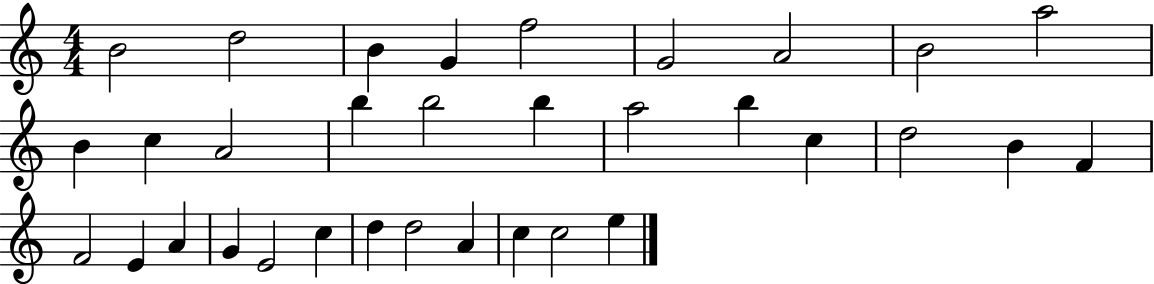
B4/h D5/h B4/q G4/q F5/h G4/h A4/h B4/h A5/h B4/q C5/q A4/h B5/q B5/h B5/q A5/h B5/q C5/q D5/h B4/q F4/q F4/h E4/q A4/q G4/q E4/h C5/q D5/q D5/h A4/q C5/q C5/h E5/q